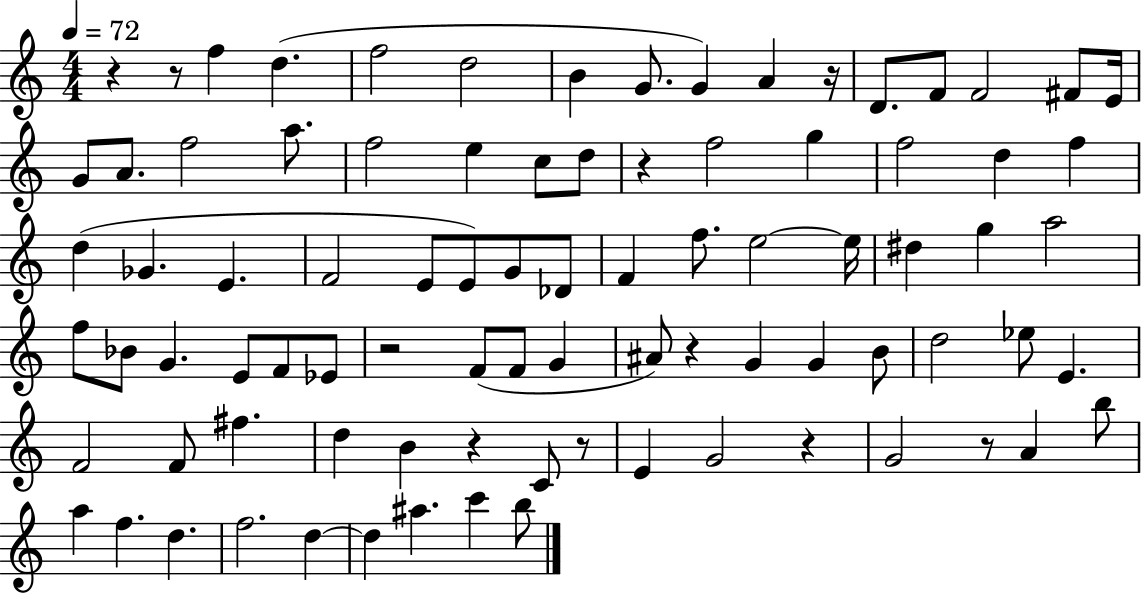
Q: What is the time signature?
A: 4/4